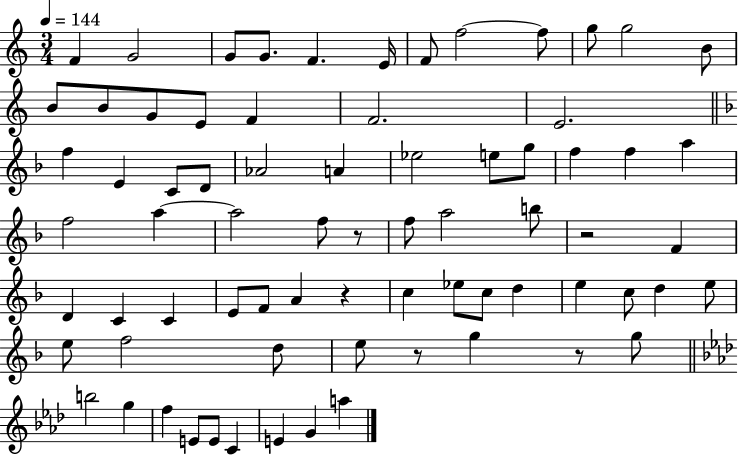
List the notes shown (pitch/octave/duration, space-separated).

F4/q G4/h G4/e G4/e. F4/q. E4/s F4/e F5/h F5/e G5/e G5/h B4/e B4/e B4/e G4/e E4/e F4/q F4/h. E4/h. F5/q E4/q C4/e D4/e Ab4/h A4/q Eb5/h E5/e G5/e F5/q F5/q A5/q F5/h A5/q A5/h F5/e R/e F5/e A5/h B5/e R/h F4/q D4/q C4/q C4/q E4/e F4/e A4/q R/q C5/q Eb5/e C5/e D5/q E5/q C5/e D5/q E5/e E5/e F5/h D5/e E5/e R/e G5/q R/e G5/e B5/h G5/q F5/q E4/e E4/e C4/q E4/q G4/q A5/q